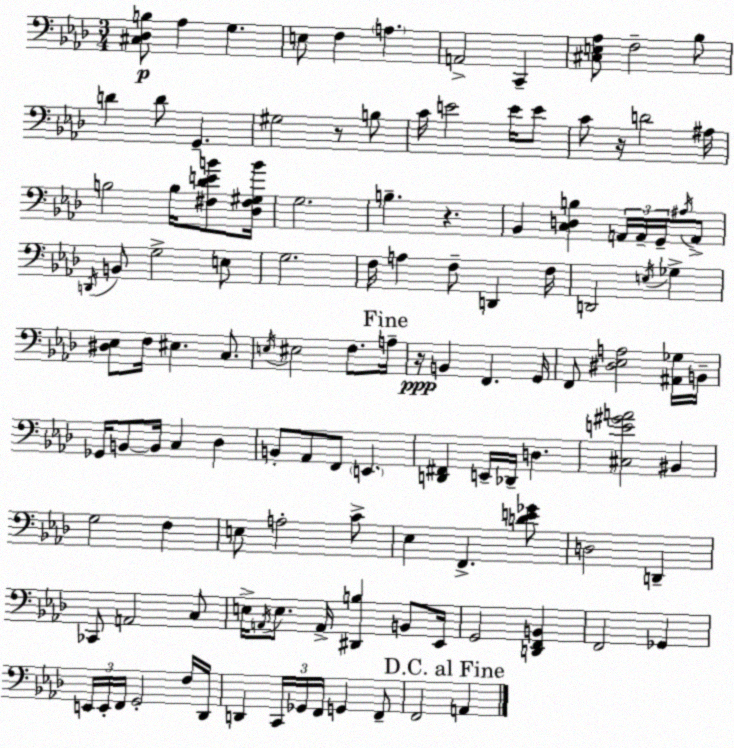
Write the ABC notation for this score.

X:1
T:
M:3/4
L:1/8
K:Ab clef=bass
!p![^C,D,=B,] A,2 G,3 | =E, F,2 =A,3 | !accent!=A,,4 !tenuto!C,,2 | [^C,=E,A,] !tenuto!F,4 B, |
=D2 =D !tenuto!G,,3 | ^G,4 z =B, | C/2 =E4 =E/2 =E | C z/2 =D4 ^A,/2 |
=B,4 =B,/2 [^F,D=E=B] [D,^F,^G,=B]/2 | G,6 | !tenuto!=B,3 z3 | B,,2 [C,=D,=B,]2 (3=A,,/2 !tenuto!=A,,/2 !tenuto!G,,/2 {/^A,/2} !accent!=A,, |
{/=D,,/2} =B,, !accent!G,4 =E, | G,6 | F,/2 =A,2 !tenuto!F, =D,,2 F,/2 | =D,,4 {/=E,/2} !accent!_G,2 |
[^D,E,] F,/2 ^E,3 C,3/2 | {/=E,/2} ^E,4 F,3/2 !tenuto!=A,/2 "^Fine"| !ppp!z/2 =B,,2 F,,3 G,,/2 | F,, [^D,E,=A,]4 [^A,,_G,]/2 !tenuto!=B,,/2 |
_G,,/2 =B,,- =B,,/2 C,2 D,2 | .=B,, A,, F,, =E,,3 | [=D,,^F,,]2 !tenuto!=E,,/2 !tenuto!_D,,/2 =D,3 | [^C,=E^G=A]4 ^B,,2 |
G,4 F,2 | =E, .=A,4 !accent!C | E,2 !accent!F,,3 [=D=E_G] | =D,4 !tenuto!=D,,2 |
_C,, =A,,4 =C, | !accent!=E,/2 {/=A,,/2} =E,3/2 !accent!=A,,/2 [^D,,=B,]2 =B,, _E,,/2 | G,,4 [=D,,F,,=B,,]2 | F,,4 _G,,2 |
(3=E,,/2 .=E,,/2 F,,/2 .G,,4 F,/2 D,,/2 | =D,,2 (3C,,/2 _G,,/2 F,,/2 =G,,2 !tenuto!F,, | F,,4 =A,,2 "^D.C. al Fine"|]